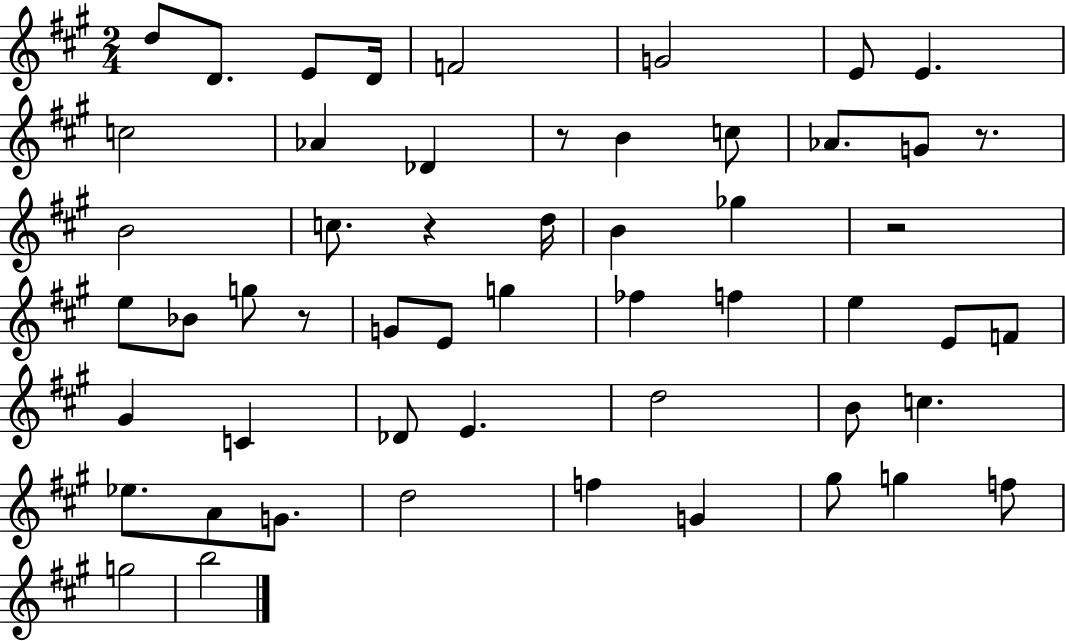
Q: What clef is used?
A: treble